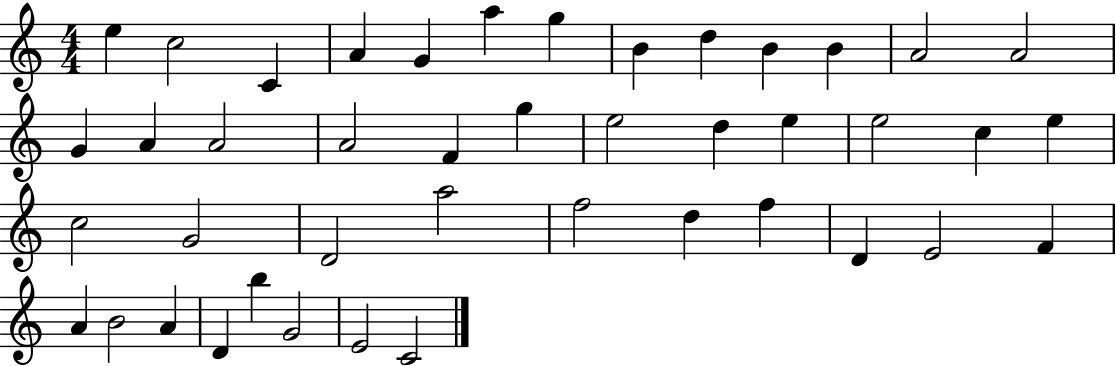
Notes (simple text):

E5/q C5/h C4/q A4/q G4/q A5/q G5/q B4/q D5/q B4/q B4/q A4/h A4/h G4/q A4/q A4/h A4/h F4/q G5/q E5/h D5/q E5/q E5/h C5/q E5/q C5/h G4/h D4/h A5/h F5/h D5/q F5/q D4/q E4/h F4/q A4/q B4/h A4/q D4/q B5/q G4/h E4/h C4/h